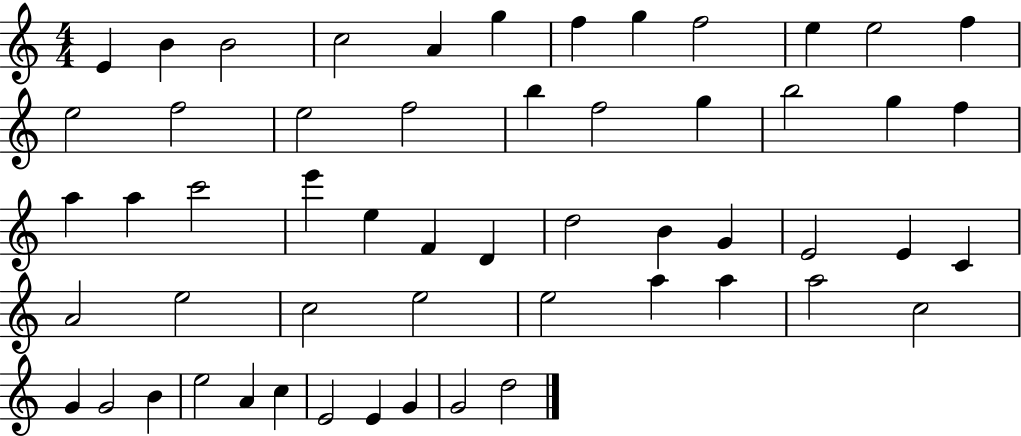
E4/q B4/q B4/h C5/h A4/q G5/q F5/q G5/q F5/h E5/q E5/h F5/q E5/h F5/h E5/h F5/h B5/q F5/h G5/q B5/h G5/q F5/q A5/q A5/q C6/h E6/q E5/q F4/q D4/q D5/h B4/q G4/q E4/h E4/q C4/q A4/h E5/h C5/h E5/h E5/h A5/q A5/q A5/h C5/h G4/q G4/h B4/q E5/h A4/q C5/q E4/h E4/q G4/q G4/h D5/h